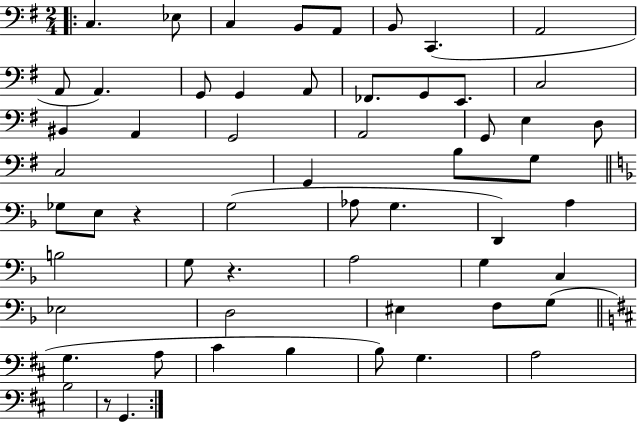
C3/q. Eb3/e C3/q B2/e A2/e B2/e C2/q. A2/h A2/e A2/q. G2/e G2/q A2/e Fb2/e. G2/e E2/e. C3/h B#2/q A2/q G2/h A2/h G2/e E3/q D3/e C3/h G2/q B3/e G3/e Gb3/e E3/e R/q G3/h Ab3/e G3/q. D2/q A3/q B3/h G3/e R/q. A3/h G3/q C3/q Eb3/h D3/h E#3/q F3/e G3/e G3/q. A3/e C#4/q B3/q B3/e G3/q. A3/h B3/h R/e G2/q.